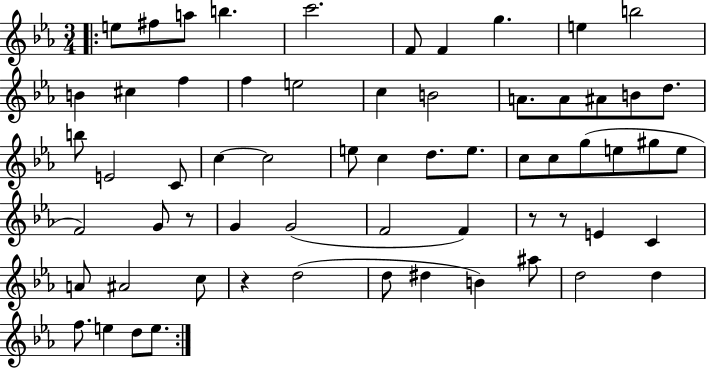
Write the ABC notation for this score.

X:1
T:
M:3/4
L:1/8
K:Eb
|: =e ^f =a =b3 | c'6 | F F2 g3 | =e2 =b4 |
=B2 ^c2 f2 | f2 =e4 | c2 =B4 | =A3/2 =A ^A =B d3/2 |
=b =E4 C | c2- c4 | =e c2 d3/2 =e3/2 | c c (g =e ^g =e |
F4) G z | G2 (G4 | F4 F2) | z z =E2 C2 |
=A ^A4 c | z2 (d4 | d ^d2 =B2) ^a | d4 d2 |
f3/2 =e2 d =e3/2 :|